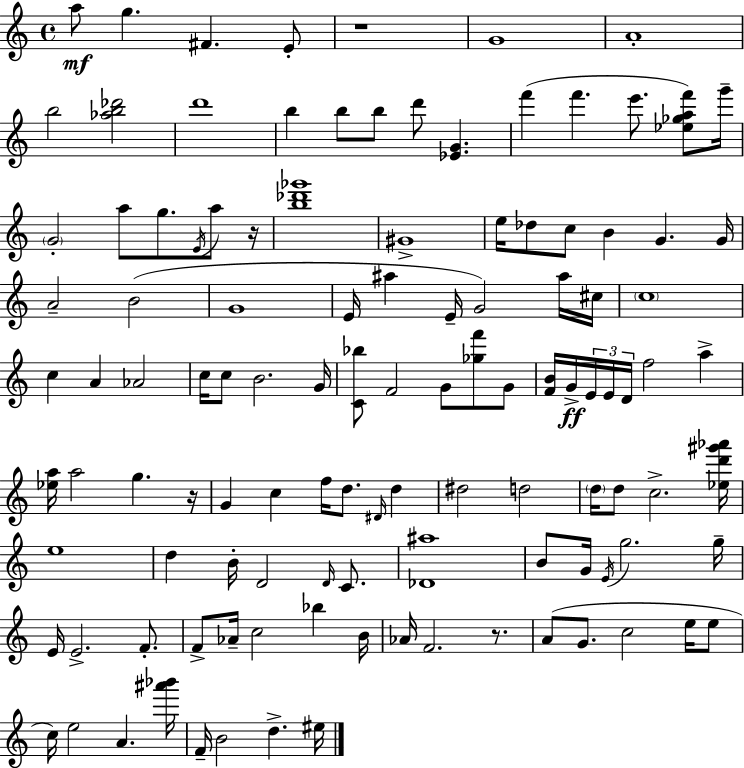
A5/e G5/q. F#4/q. E4/e R/w G4/w A4/w B5/h [Ab5,B5,Db6]/h D6/w B5/q B5/e B5/e D6/e [Eb4,G4]/q. F6/q F6/q. E6/e. [Eb5,Gb5,A5,F6]/e G6/s G4/h A5/e G5/e. {E4/s} A5/e R/s [B5,Db6,Gb6]/w G#4/w E5/s Db5/e C5/e B4/q G4/q. G4/s A4/h B4/h G4/w E4/s A#5/q E4/s G4/h A#5/s C#5/s C5/w C5/q A4/q Ab4/h C5/s C5/e B4/h. G4/s [C4,Bb5]/e F4/h G4/e [Gb5,F6]/e G4/e [F4,B4]/s G4/s 3(E4/s E4/s D4/s) F5/h A5/q [Eb5,A5]/s A5/h G5/q. R/s G4/q C5/q F5/s D5/e. {D#4/s} D5/q D#5/h D5/h D5/s D5/e C5/h. [Eb5,D6,G#6,Ab6]/s E5/w D5/q B4/s D4/h {D4/s} C4/e. [Db4,A#5]/w B4/e G4/s {E4/s} G5/h. G5/s E4/s E4/h. F4/e. F4/e Ab4/s C5/h Bb5/q B4/s Ab4/s F4/h. R/e. A4/e G4/e. C5/h E5/s E5/e C5/s E5/h A4/q. [A#6,Bb6]/s F4/s B4/h D5/q. E#5/s